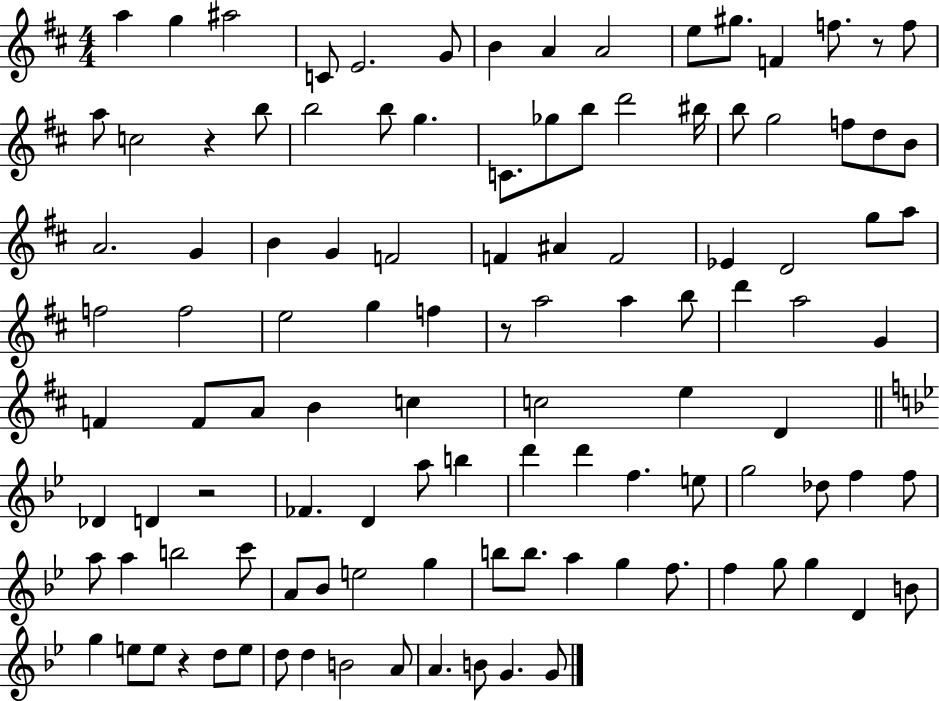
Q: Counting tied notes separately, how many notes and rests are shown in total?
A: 111